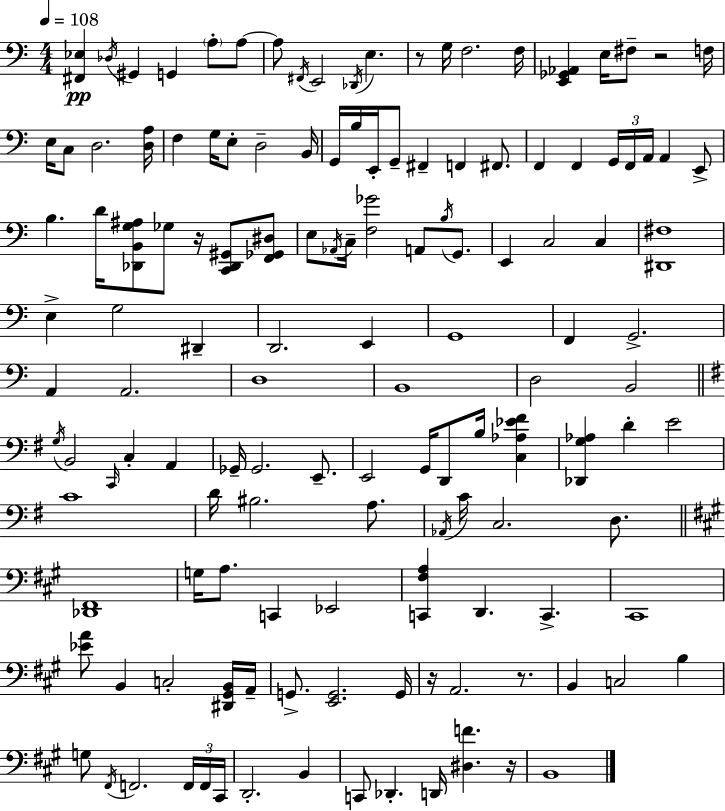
[F#2,Eb3]/q {Db3/s} G#2/q G2/q A3/e A3/e A3/e {F#2/s} E2/h {Db2/s} E3/q. R/e G3/s F3/h. F3/s [E2,Gb2,Ab2]/q E3/s F#3/e R/h F3/s E3/s C3/e D3/h. [D3,A3]/s F3/q G3/s E3/e D3/h B2/s G2/s B3/s E2/s G2/e F#2/q F2/q F#2/e. F2/q F2/q 3(G2/s F2/s A2/s) A2/q E2/e B3/q. D4/s [Db2,B2,G3,A#3]/e Gb3/e R/s [C2,Db2,G#2]/e [F2,Gb2,D#3]/e E3/e {Ab2/s} C3/s [F3,Gb4]/h A2/e {B3/s} G2/e. E2/q C3/h C3/q [D#2,F#3]/w E3/q G3/h D#2/q D2/h. E2/q G2/w F2/q G2/h. A2/q A2/h. D3/w B2/w D3/h B2/h {G3/s} B2/h {C2/s} C3/q A2/q Gb2/s Gb2/h. E2/e. E2/h G2/s D2/e B3/s [C3,Ab3,Eb4,F#4]/q [Db2,G3,Ab3]/q D4/q E4/h C4/w D4/s B#3/h. A3/e. {Ab2/s} C4/s C3/h. D3/e. [Db2,F#2]/w G3/s A3/e. C2/q Eb2/h [C2,F#3,A3]/q D2/q. C2/q. C#2/w [Eb4,A4]/e B2/q C3/h [D#2,G#2,B2]/s A2/s G2/e. [E2,G2]/h. G2/s R/s A2/h. R/e. B2/q C3/h B3/q G3/e {F#2/s} F2/h. 3(F2/s F2/s C#2/s) D2/h. B2/q C2/e Db2/q. D2/s [D#3,F4]/q. R/s B2/w